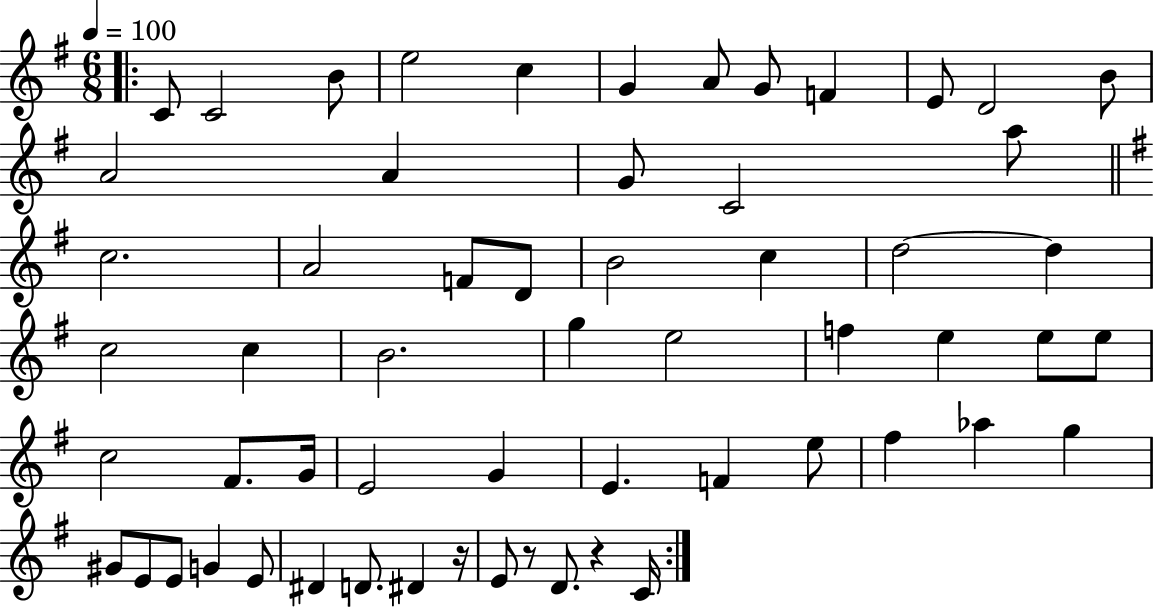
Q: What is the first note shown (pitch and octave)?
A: C4